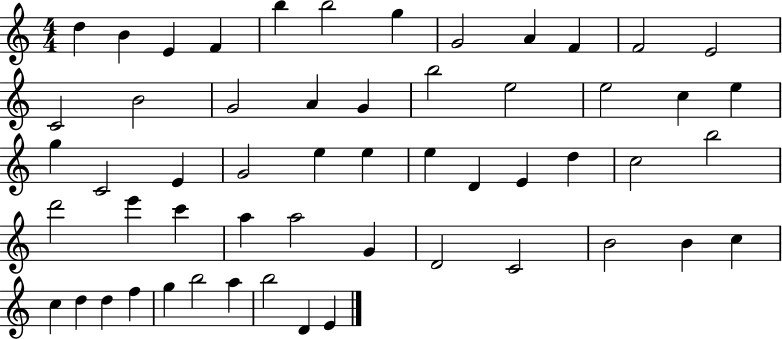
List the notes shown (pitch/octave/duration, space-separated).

D5/q B4/q E4/q F4/q B5/q B5/h G5/q G4/h A4/q F4/q F4/h E4/h C4/h B4/h G4/h A4/q G4/q B5/h E5/h E5/h C5/q E5/q G5/q C4/h E4/q G4/h E5/q E5/q E5/q D4/q E4/q D5/q C5/h B5/h D6/h E6/q C6/q A5/q A5/h G4/q D4/h C4/h B4/h B4/q C5/q C5/q D5/q D5/q F5/q G5/q B5/h A5/q B5/h D4/q E4/q